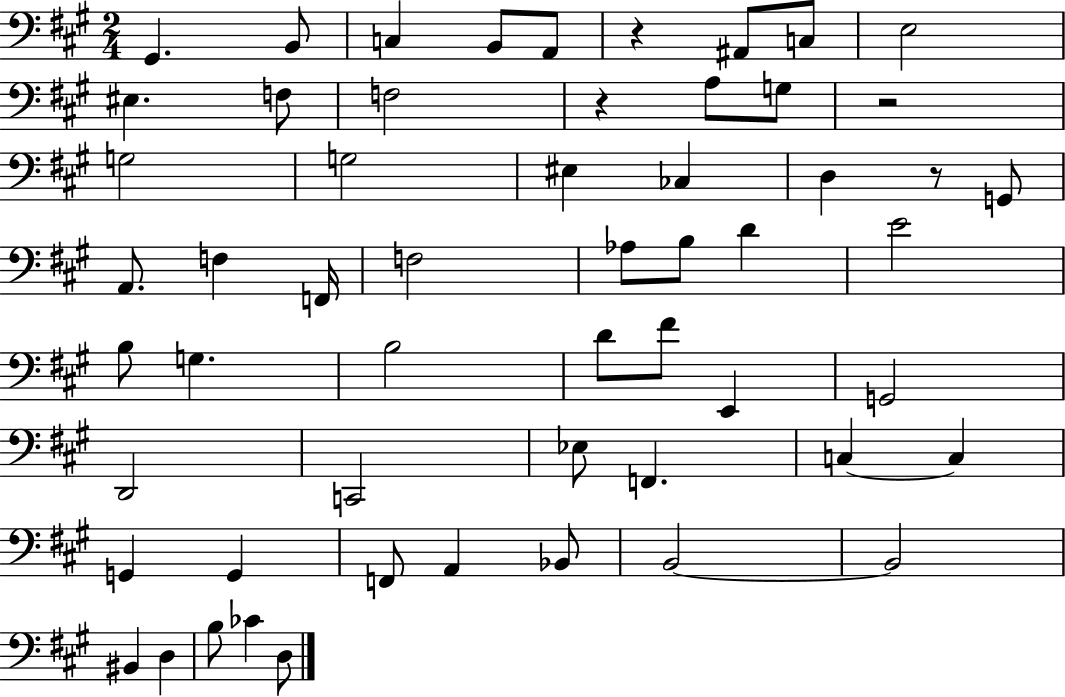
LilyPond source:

{
  \clef bass
  \numericTimeSignature
  \time 2/4
  \key a \major
  gis,4. b,8 | c4 b,8 a,8 | r4 ais,8 c8 | e2 | \break eis4. f8 | f2 | r4 a8 g8 | r2 | \break g2 | g2 | eis4 ces4 | d4 r8 g,8 | \break a,8. f4 f,16 | f2 | aes8 b8 d'4 | e'2 | \break b8 g4. | b2 | d'8 fis'8 e,4 | g,2 | \break d,2 | c,2 | ees8 f,4. | c4~ c4 | \break g,4 g,4 | f,8 a,4 bes,8 | b,2~ | b,2 | \break bis,4 d4 | b8 ces'4 d8 | \bar "|."
}